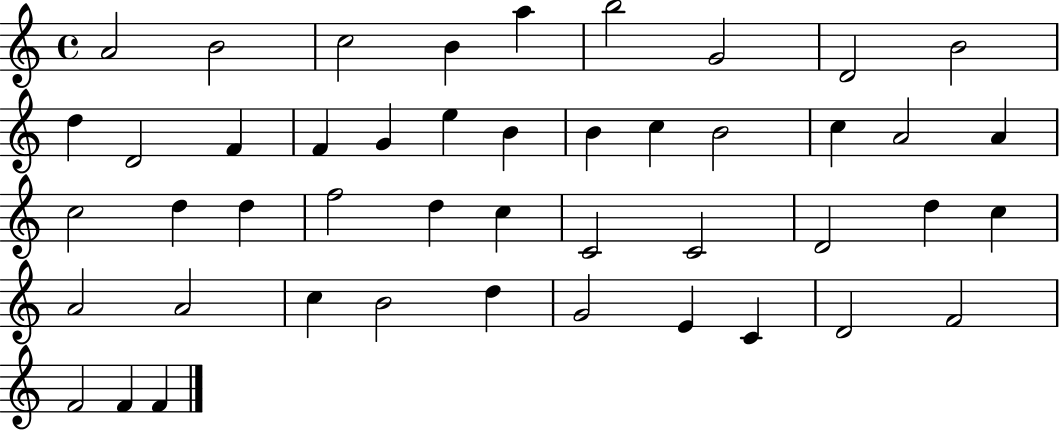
{
  \clef treble
  \time 4/4
  \defaultTimeSignature
  \key c \major
  a'2 b'2 | c''2 b'4 a''4 | b''2 g'2 | d'2 b'2 | \break d''4 d'2 f'4 | f'4 g'4 e''4 b'4 | b'4 c''4 b'2 | c''4 a'2 a'4 | \break c''2 d''4 d''4 | f''2 d''4 c''4 | c'2 c'2 | d'2 d''4 c''4 | \break a'2 a'2 | c''4 b'2 d''4 | g'2 e'4 c'4 | d'2 f'2 | \break f'2 f'4 f'4 | \bar "|."
}